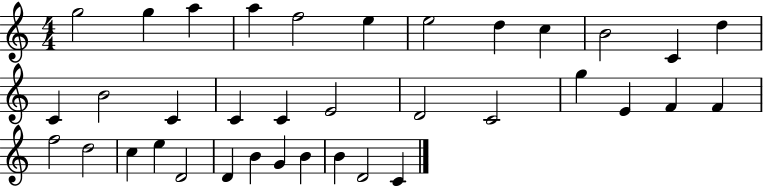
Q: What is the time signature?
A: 4/4